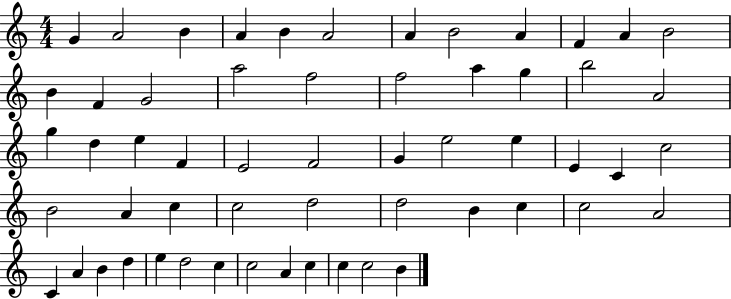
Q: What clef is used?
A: treble